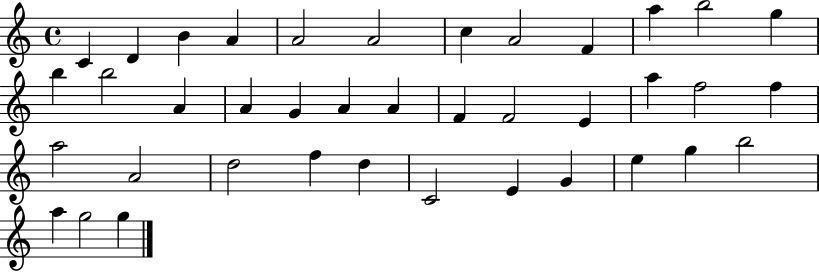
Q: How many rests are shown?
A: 0